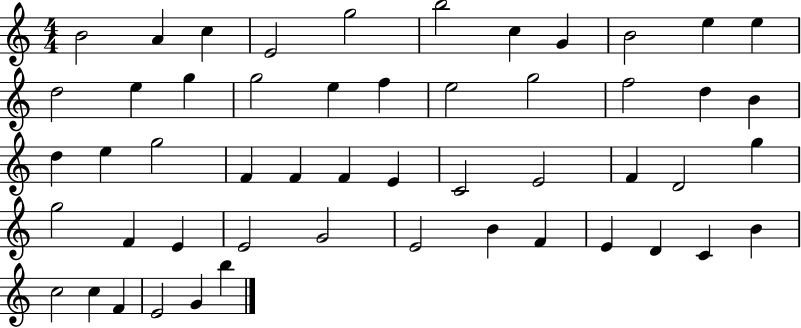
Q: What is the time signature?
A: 4/4